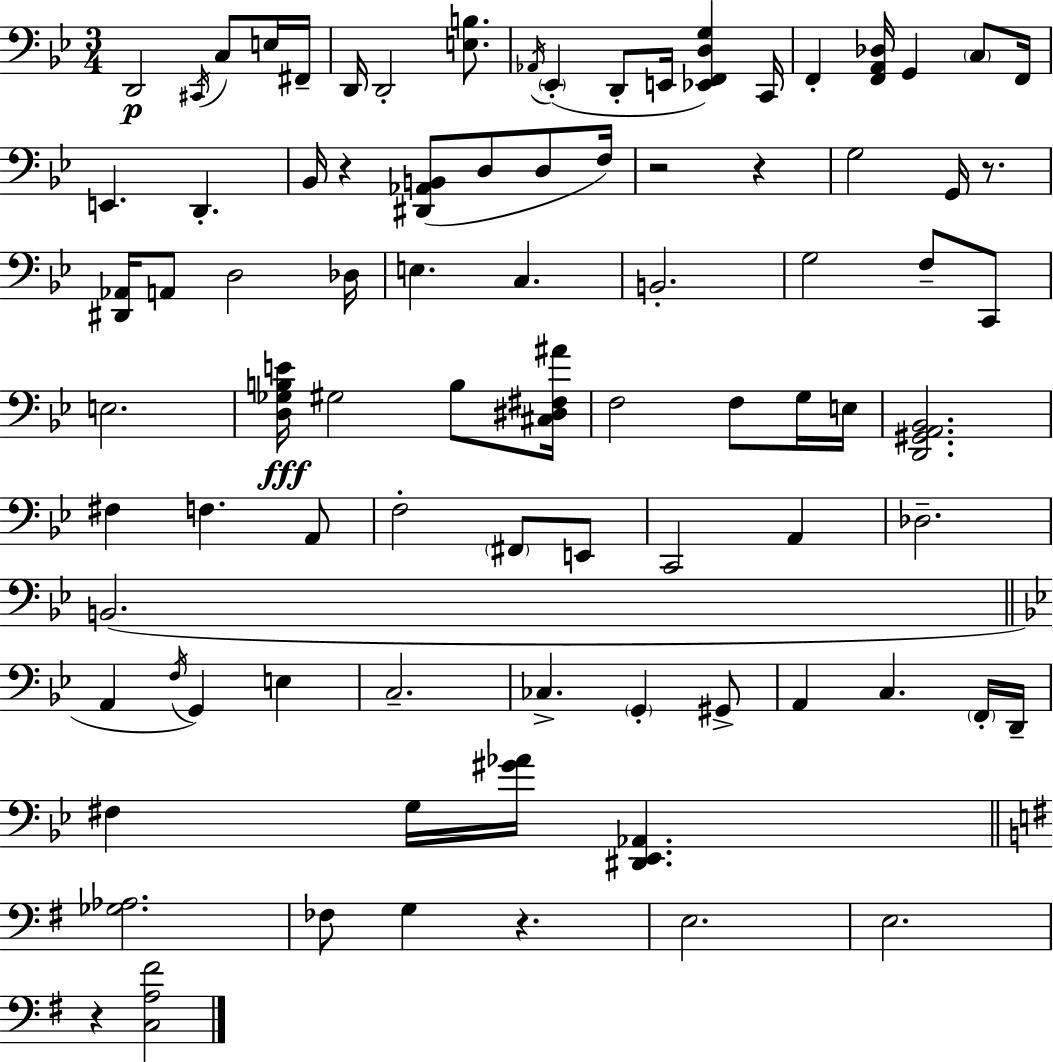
X:1
T:
M:3/4
L:1/8
K:Bb clef=bass
!p!D,,4 {/^C,,/2} =C, =E,/2 !tenuto!^F,,/2 | D,,/2 .D,,4 [=E,=B,]3/2 | {/_A,,/2} (.E,,2 .D,, =E,,/2 [_E,,F,,D,G,]2) C,,/2 | .F,,2 [F,,A,,_D,]/2 G,,2 C, F,,/2 |
=E,,3 .D,,3 | B,,/2 z2 ([^D,,_A,,=B,,] =D, =D, F,/2) | z4 z2 | G,4 G,,/2 z3/2 |
[^D,,_A,,]/2 =A,, =D,4 _D,/2 | =E,3 C,3 | .=B,,6 | G,4 !tenuto!F, C,, |
=E,6 | !fff![D,_G,=B,=E]/2 ^G,4 =B, [^C,^D,^F,^A]/2 | F,4 F, G,/2 =E,/2 | [D,,^G,,A,,B,,]6 |
^F,2 =F,3 A,, | .F,4 ^F,, =E,, | C,,4 A,,2 | !tenuto!_D,6 |
(=B,,6 ||
K:Bb clef=bass
A,,2 {/F,/2} G,,2) =E,2 | !tenuto!C,6 | !accent!_C,3 .G,,2 !accent!^G,, | A,,2 C,3 .F,,/2 !tenuto!D,,/2 |
^F,2 G,/2 [^G_A]/2 [^D,,E,,_A,,]3 ||
K:G clef=bass
[_G,_A,]6 | _F, G,2 z3 | E,6 | E,6 |
z2 [C,A,F]4 |]